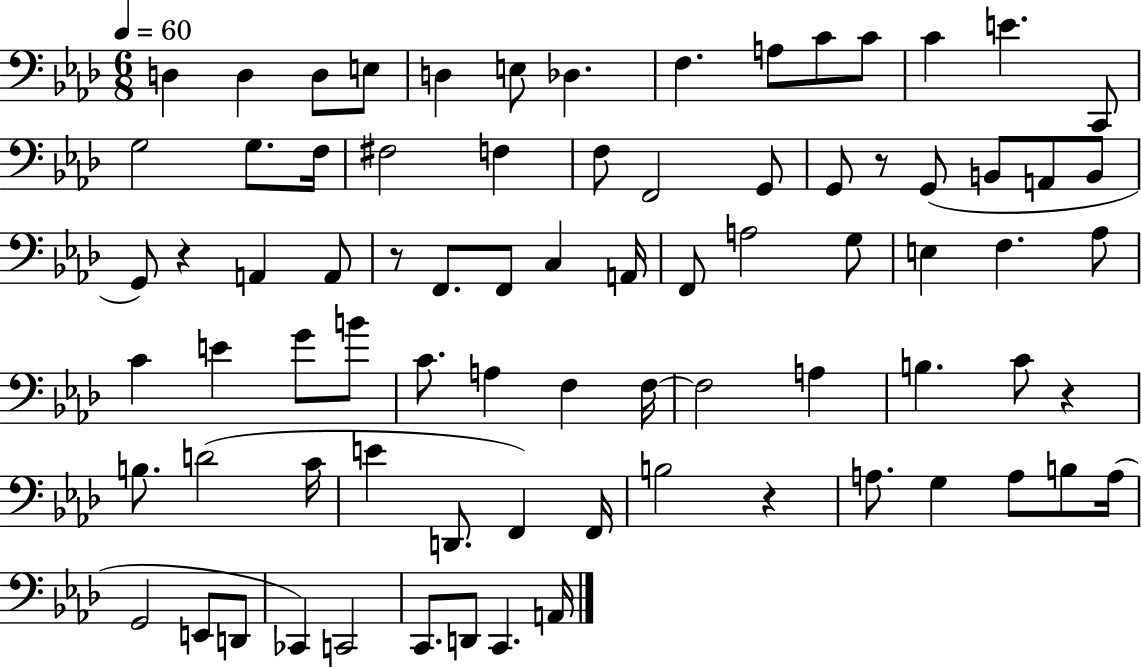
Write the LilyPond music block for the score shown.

{
  \clef bass
  \numericTimeSignature
  \time 6/8
  \key aes \major
  \tempo 4 = 60
  d4 d4 d8 e8 | d4 e8 des4. | f4. a8 c'8 c'8 | c'4 e'4. c,8 | \break g2 g8. f16 | fis2 f4 | f8 f,2 g,8 | g,8 r8 g,8( b,8 a,8 b,8 | \break g,8) r4 a,4 a,8 | r8 f,8. f,8 c4 a,16 | f,8 a2 g8 | e4 f4. aes8 | \break c'4 e'4 g'8 b'8 | c'8. a4 f4 f16~ | f2 a4 | b4. c'8 r4 | \break b8. d'2( c'16 | e'4 d,8. f,4) f,16 | b2 r4 | a8. g4 a8 b8 a16( | \break g,2 e,8 d,8 | ces,4) c,2 | c,8. d,8 c,4. a,16 | \bar "|."
}